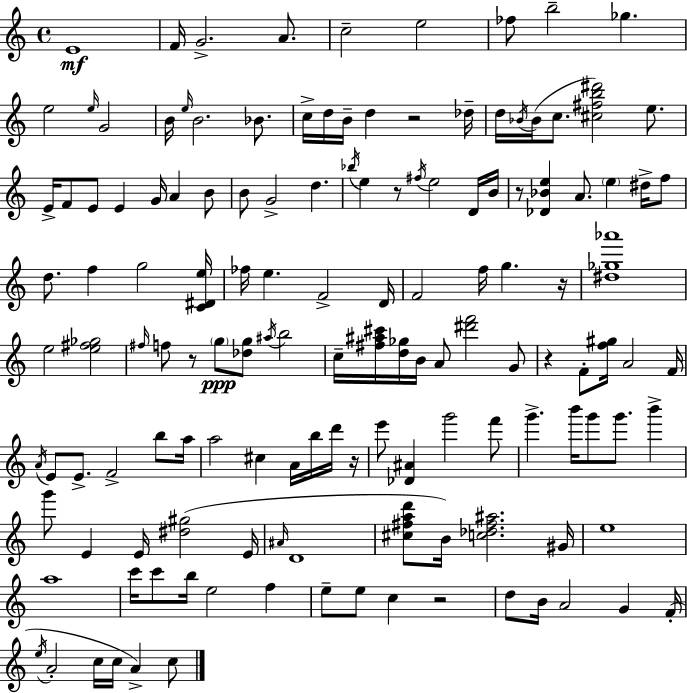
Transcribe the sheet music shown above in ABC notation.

X:1
T:
M:C
L:1/8
K:C
!mf!E8 | F/2 !accent!G6 A3/2 | !tenuto!c4 e4 | _f !tenuto!b4 _g3 |
e4 {e/2} G4 | B/2 {e/2} B6 _B3/2 | !accent!c/2 d/2 !tenuto!B/2 d2 z4 !tenuto!_d/2 | d/2 {/_B/2} (_B/2 c3/2 [^c^f=b^d']4) e3/2 |
!accent!E/2 F E E2 G/2 A2 B | B !accent!G4 d3 | {/_b/2} e2 z {/^f/2} e4 D/2 =B/2 | z [_D_Be]2 A3/2 e2 !accent!^d/2 f |
d3/2 f2 g4 [C^De]/2 | _f/2 e3 !accent!=F4 D/2 | F4 f/2 g3 z/2 | [^d_g_a']8 |
e4 [e^f_g]4 | {^f/2} =f z !ppp!g [_dg] {/^a/2} b4 | !tenuto!c/2 [^f^a^c']/2 [d_g]/2 B/2 =A [^d'=f']4 =G | z2 .F [f^g]/2 A4 F/2 |
{/A/2} E !accent!E3/2 !accent!F4 b a/2 | a4 ^c2 A/2 b/2 d'/2 z/2 | e' [_D^A]2 g'4 f' | !accent!g'3 b'/2 g' g'3/2 !accent!b'2 |
g' E2 E/2 ([^d^g]4 E/2 | {^A/2} D8 | [^c^fad'] B/2) [=c_d^f^a]6 ^G/2 | e8 |
a8 | c'/2 c' b/2 e4 f2 | !tenuto!e e c2 z4 | d B/2 A4 G2 (.F/2 |
{/e/2} .A4 c/2 c/2 !accent!A2) c |]